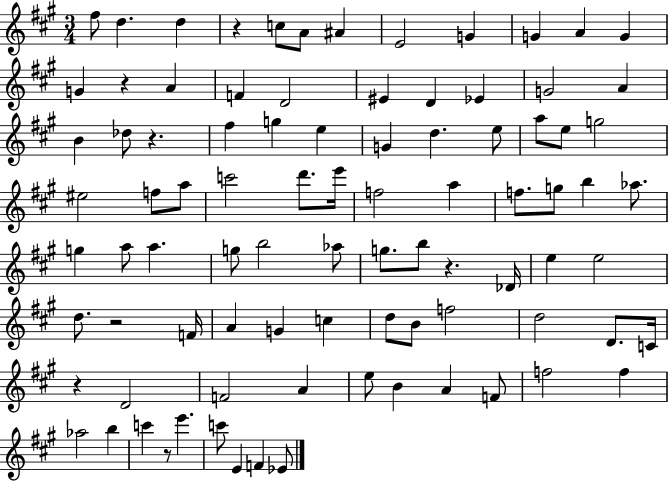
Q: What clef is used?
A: treble